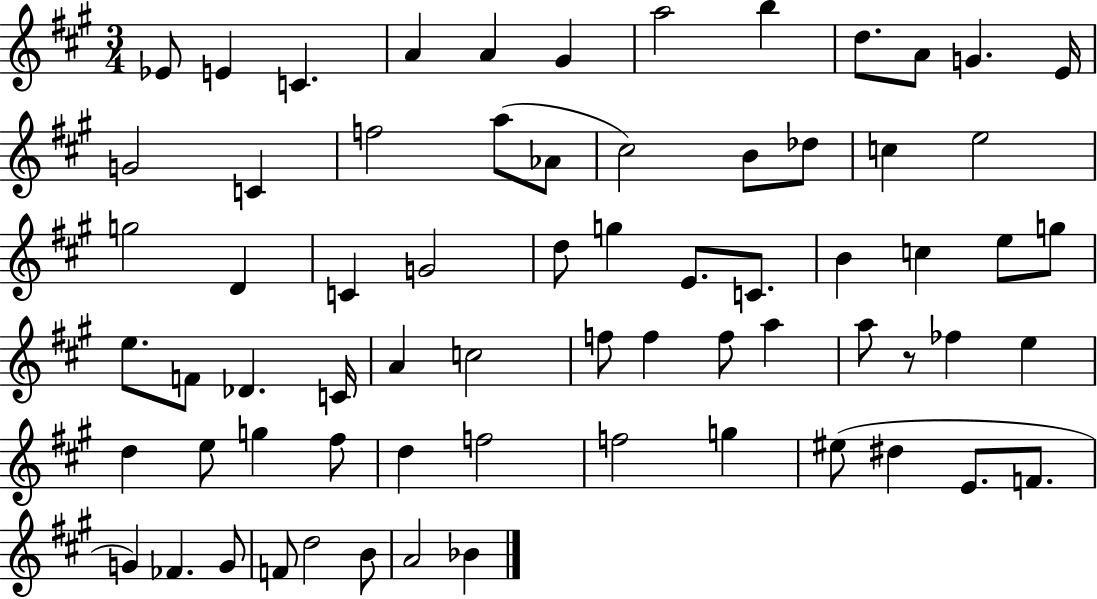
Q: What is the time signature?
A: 3/4